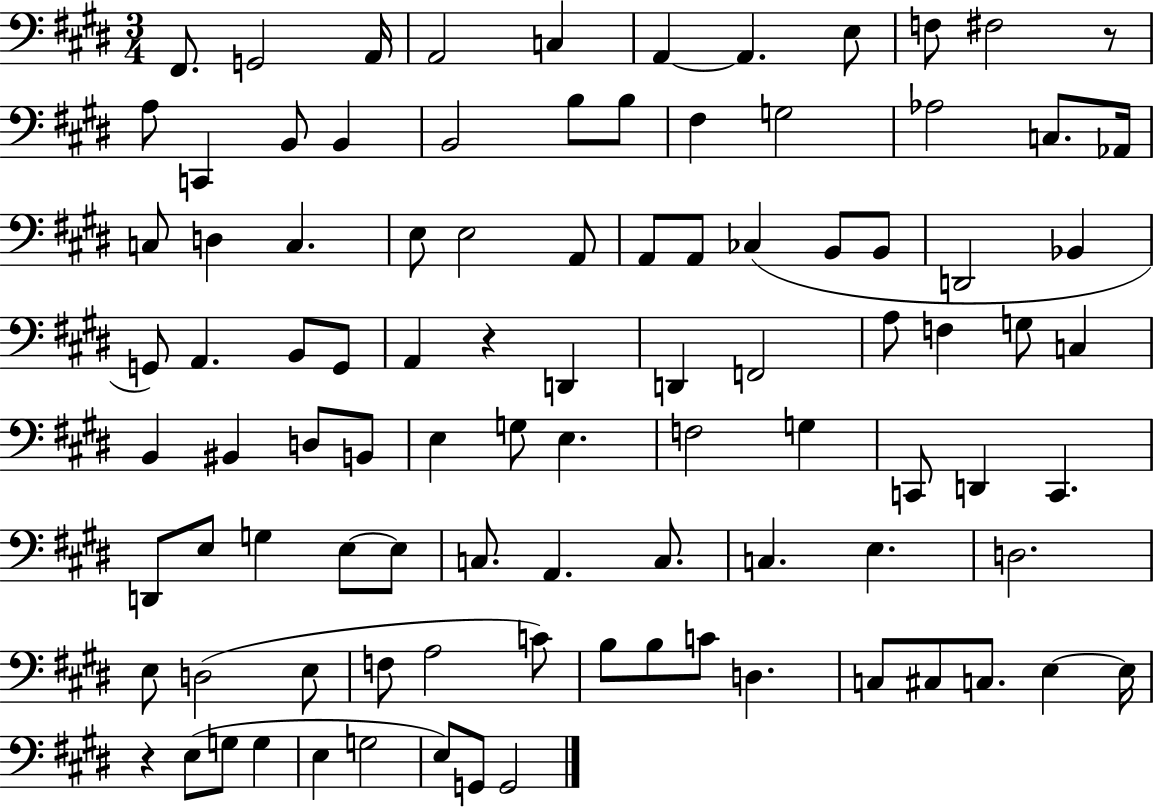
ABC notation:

X:1
T:
M:3/4
L:1/8
K:E clef=bass
F,,3/2 =G,,4 A,,/2 | A,,4 =C,2 | A,,2- A,,3 E, | =F, ^F,4 z |
A, =C,,2 B,, B,,2 | B,,4 B, B, | F,2 =G,4 | _A,4 =C,3/2 _A,,/2 |
=C, =D,2 =C,3 | E, E,4 A,, | A,, A,, (_C,2 B,, B,, | =D,,4 _B,,2 |
=G,,) A,,3 B,, =G,, | A,,2 z2 =D,,2 | =D,,2 =F,,4 | A, =F,2 =G, =C,2 |
B,,2 ^B,,2 =D, =B,, | E,2 =G, E,3 | =F,4 =G,2 | =C,, =D,,2 =C,,3 |
=D,, E, =G,2 E,- E, | =C,3/2 A,,3 =C,3/2 | =C,3 E,3 | =D,6 |
E, (=D,4 E, | =F, A,4 =C) | B, B, =C =D,3 | =C, ^C, =C,3/2 E,2- E,/2 |
z2 (E, =G, =G,2 | E,2 =G,4 | E,) =G,, =G,,4 |]